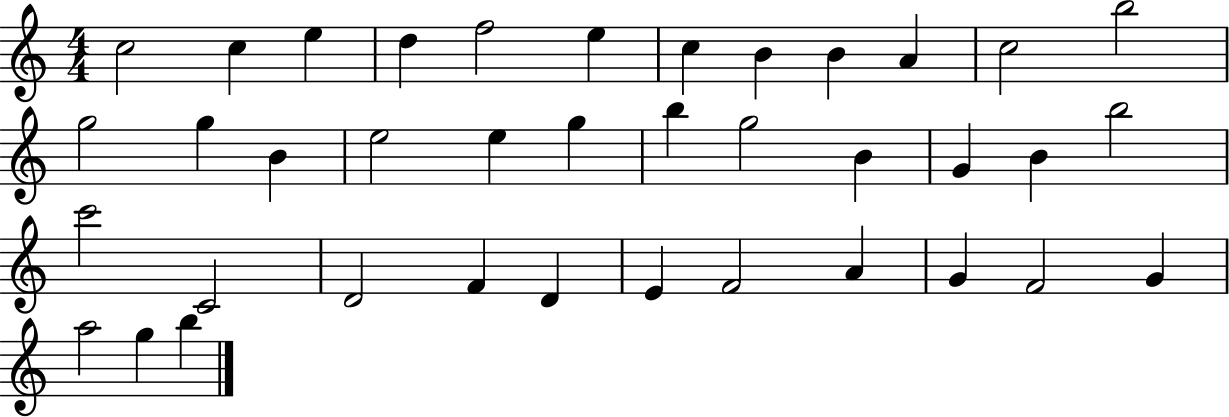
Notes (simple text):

C5/h C5/q E5/q D5/q F5/h E5/q C5/q B4/q B4/q A4/q C5/h B5/h G5/h G5/q B4/q E5/h E5/q G5/q B5/q G5/h B4/q G4/q B4/q B5/h C6/h C4/h D4/h F4/q D4/q E4/q F4/h A4/q G4/q F4/h G4/q A5/h G5/q B5/q